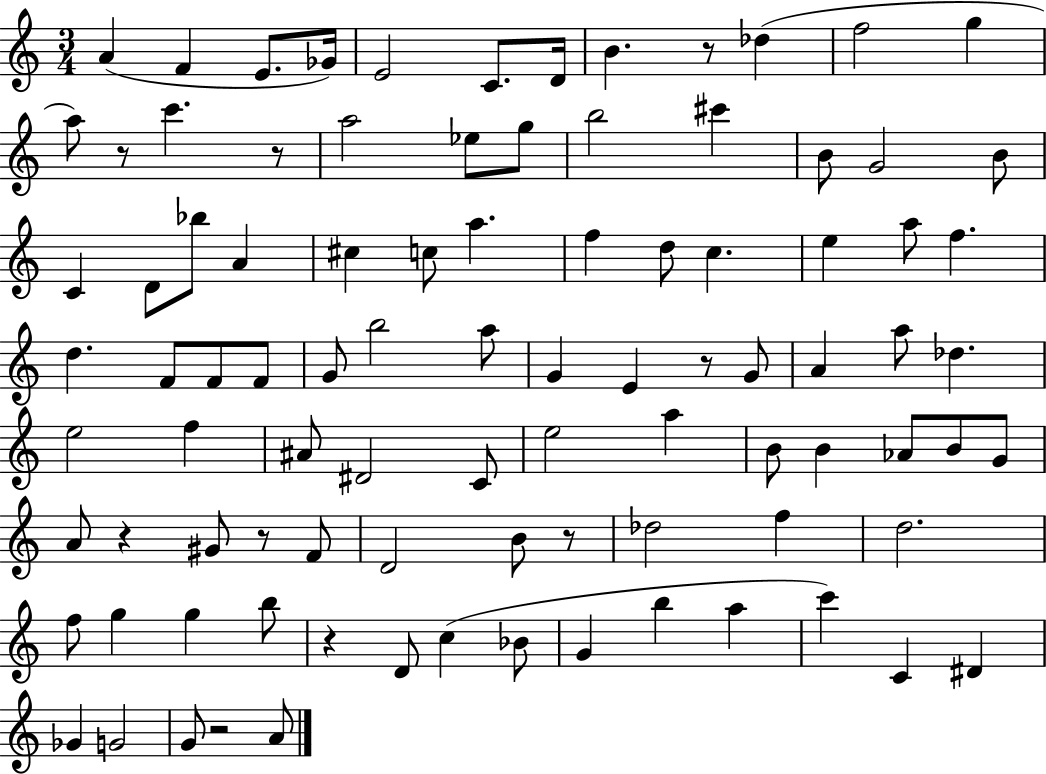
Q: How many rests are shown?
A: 9